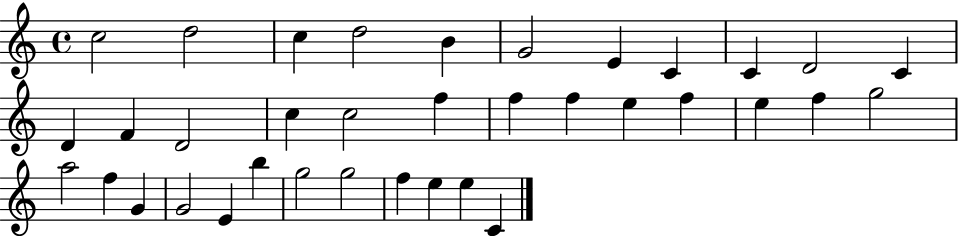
{
  \clef treble
  \time 4/4
  \defaultTimeSignature
  \key c \major
  c''2 d''2 | c''4 d''2 b'4 | g'2 e'4 c'4 | c'4 d'2 c'4 | \break d'4 f'4 d'2 | c''4 c''2 f''4 | f''4 f''4 e''4 f''4 | e''4 f''4 g''2 | \break a''2 f''4 g'4 | g'2 e'4 b''4 | g''2 g''2 | f''4 e''4 e''4 c'4 | \break \bar "|."
}